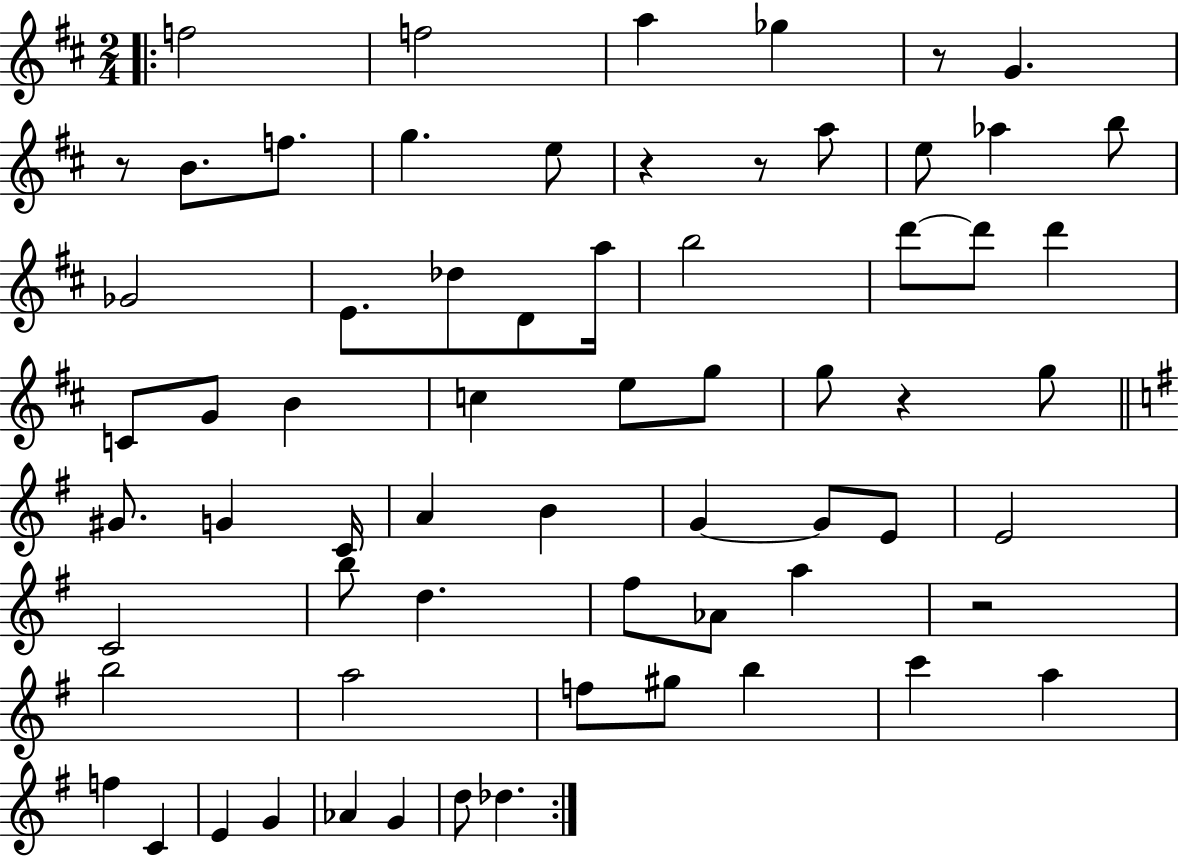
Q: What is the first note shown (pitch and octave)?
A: F5